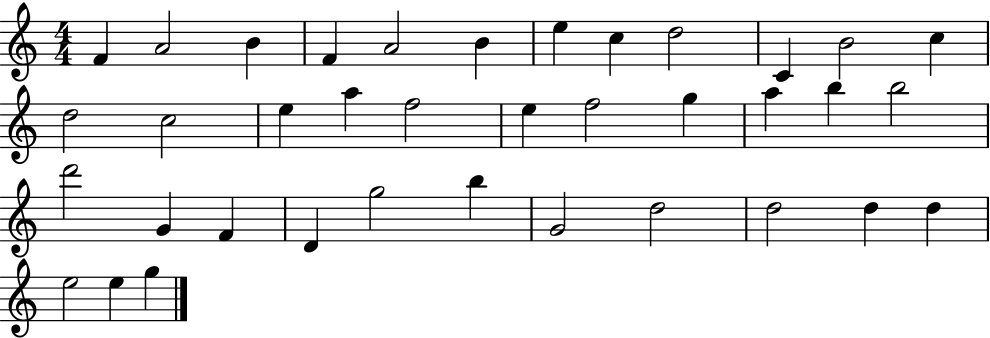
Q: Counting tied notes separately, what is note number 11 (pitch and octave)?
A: B4